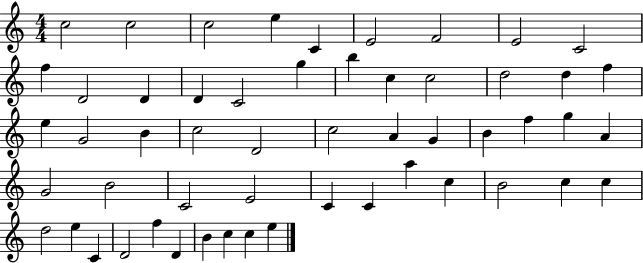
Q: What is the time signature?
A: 4/4